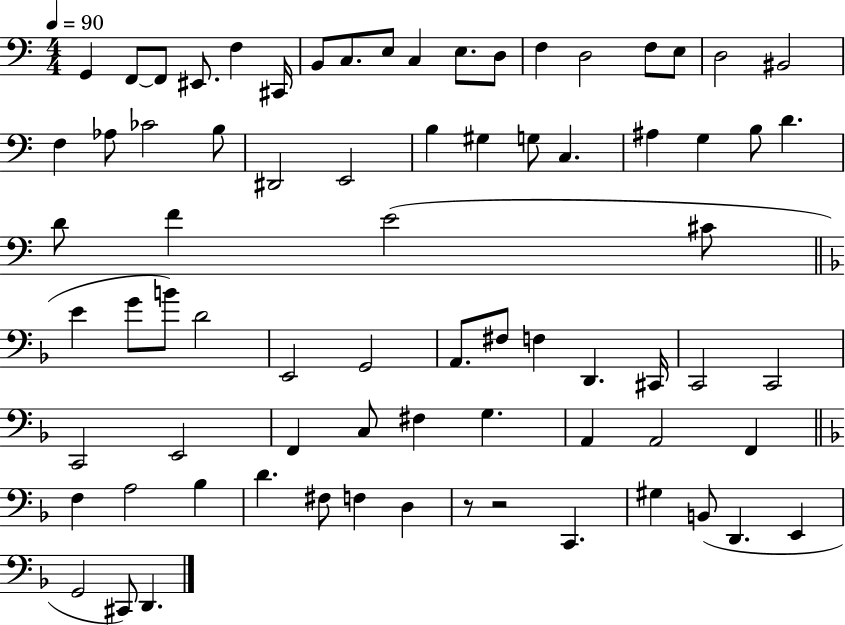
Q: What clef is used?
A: bass